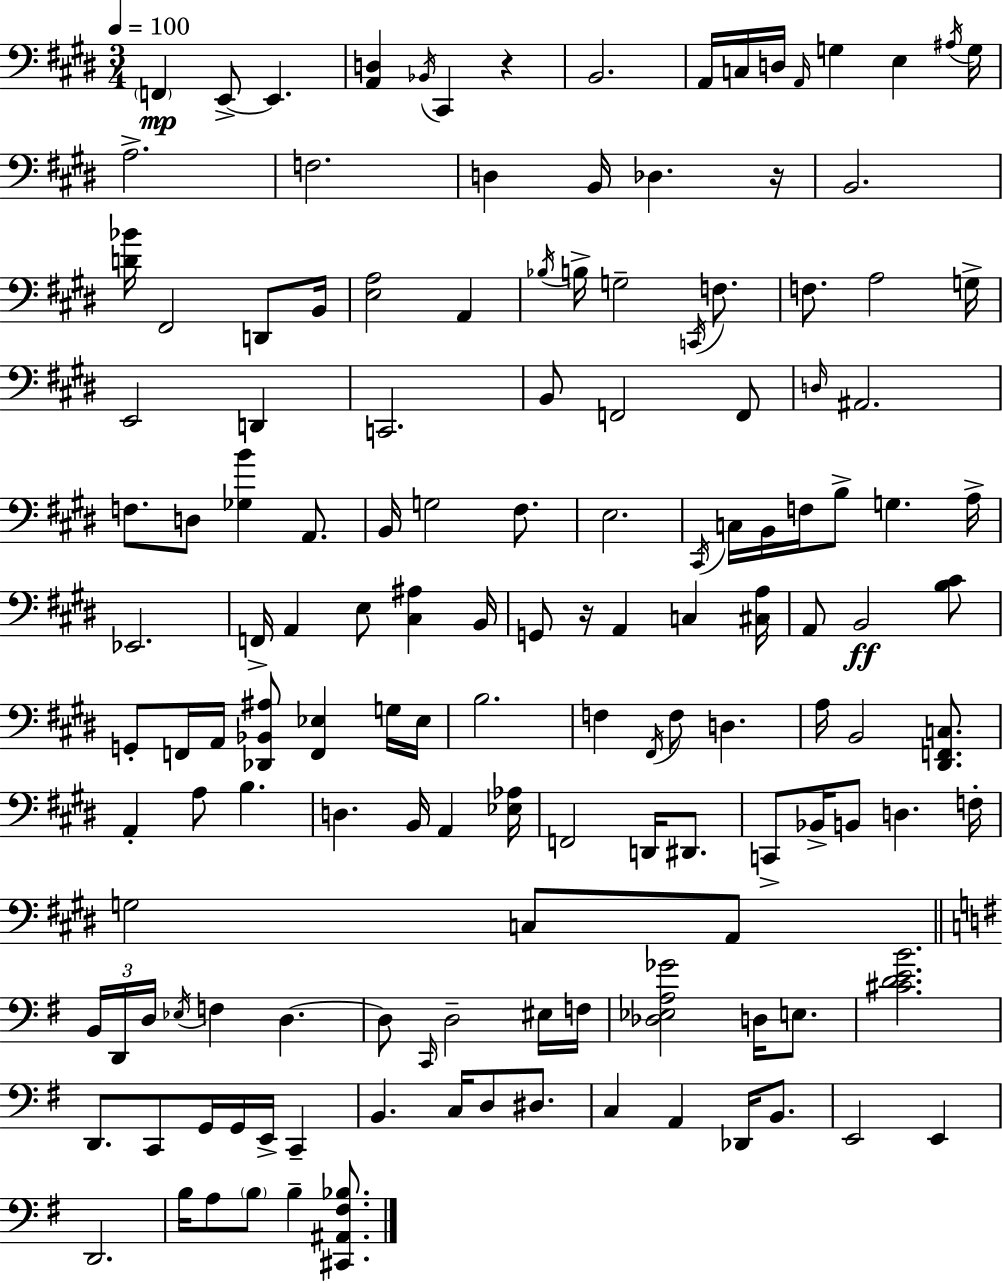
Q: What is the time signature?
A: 3/4